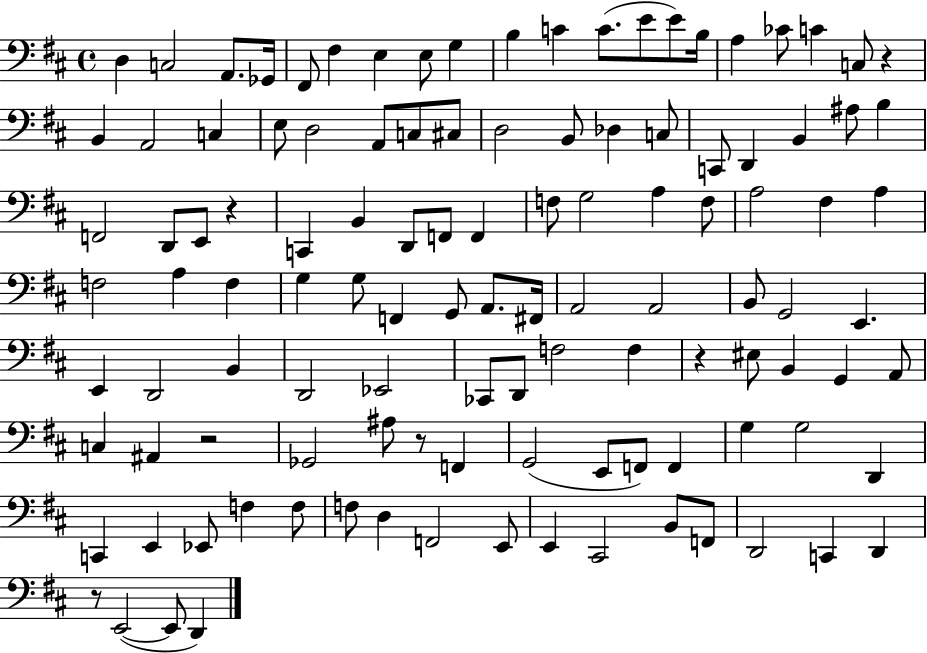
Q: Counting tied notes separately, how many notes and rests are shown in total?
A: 115